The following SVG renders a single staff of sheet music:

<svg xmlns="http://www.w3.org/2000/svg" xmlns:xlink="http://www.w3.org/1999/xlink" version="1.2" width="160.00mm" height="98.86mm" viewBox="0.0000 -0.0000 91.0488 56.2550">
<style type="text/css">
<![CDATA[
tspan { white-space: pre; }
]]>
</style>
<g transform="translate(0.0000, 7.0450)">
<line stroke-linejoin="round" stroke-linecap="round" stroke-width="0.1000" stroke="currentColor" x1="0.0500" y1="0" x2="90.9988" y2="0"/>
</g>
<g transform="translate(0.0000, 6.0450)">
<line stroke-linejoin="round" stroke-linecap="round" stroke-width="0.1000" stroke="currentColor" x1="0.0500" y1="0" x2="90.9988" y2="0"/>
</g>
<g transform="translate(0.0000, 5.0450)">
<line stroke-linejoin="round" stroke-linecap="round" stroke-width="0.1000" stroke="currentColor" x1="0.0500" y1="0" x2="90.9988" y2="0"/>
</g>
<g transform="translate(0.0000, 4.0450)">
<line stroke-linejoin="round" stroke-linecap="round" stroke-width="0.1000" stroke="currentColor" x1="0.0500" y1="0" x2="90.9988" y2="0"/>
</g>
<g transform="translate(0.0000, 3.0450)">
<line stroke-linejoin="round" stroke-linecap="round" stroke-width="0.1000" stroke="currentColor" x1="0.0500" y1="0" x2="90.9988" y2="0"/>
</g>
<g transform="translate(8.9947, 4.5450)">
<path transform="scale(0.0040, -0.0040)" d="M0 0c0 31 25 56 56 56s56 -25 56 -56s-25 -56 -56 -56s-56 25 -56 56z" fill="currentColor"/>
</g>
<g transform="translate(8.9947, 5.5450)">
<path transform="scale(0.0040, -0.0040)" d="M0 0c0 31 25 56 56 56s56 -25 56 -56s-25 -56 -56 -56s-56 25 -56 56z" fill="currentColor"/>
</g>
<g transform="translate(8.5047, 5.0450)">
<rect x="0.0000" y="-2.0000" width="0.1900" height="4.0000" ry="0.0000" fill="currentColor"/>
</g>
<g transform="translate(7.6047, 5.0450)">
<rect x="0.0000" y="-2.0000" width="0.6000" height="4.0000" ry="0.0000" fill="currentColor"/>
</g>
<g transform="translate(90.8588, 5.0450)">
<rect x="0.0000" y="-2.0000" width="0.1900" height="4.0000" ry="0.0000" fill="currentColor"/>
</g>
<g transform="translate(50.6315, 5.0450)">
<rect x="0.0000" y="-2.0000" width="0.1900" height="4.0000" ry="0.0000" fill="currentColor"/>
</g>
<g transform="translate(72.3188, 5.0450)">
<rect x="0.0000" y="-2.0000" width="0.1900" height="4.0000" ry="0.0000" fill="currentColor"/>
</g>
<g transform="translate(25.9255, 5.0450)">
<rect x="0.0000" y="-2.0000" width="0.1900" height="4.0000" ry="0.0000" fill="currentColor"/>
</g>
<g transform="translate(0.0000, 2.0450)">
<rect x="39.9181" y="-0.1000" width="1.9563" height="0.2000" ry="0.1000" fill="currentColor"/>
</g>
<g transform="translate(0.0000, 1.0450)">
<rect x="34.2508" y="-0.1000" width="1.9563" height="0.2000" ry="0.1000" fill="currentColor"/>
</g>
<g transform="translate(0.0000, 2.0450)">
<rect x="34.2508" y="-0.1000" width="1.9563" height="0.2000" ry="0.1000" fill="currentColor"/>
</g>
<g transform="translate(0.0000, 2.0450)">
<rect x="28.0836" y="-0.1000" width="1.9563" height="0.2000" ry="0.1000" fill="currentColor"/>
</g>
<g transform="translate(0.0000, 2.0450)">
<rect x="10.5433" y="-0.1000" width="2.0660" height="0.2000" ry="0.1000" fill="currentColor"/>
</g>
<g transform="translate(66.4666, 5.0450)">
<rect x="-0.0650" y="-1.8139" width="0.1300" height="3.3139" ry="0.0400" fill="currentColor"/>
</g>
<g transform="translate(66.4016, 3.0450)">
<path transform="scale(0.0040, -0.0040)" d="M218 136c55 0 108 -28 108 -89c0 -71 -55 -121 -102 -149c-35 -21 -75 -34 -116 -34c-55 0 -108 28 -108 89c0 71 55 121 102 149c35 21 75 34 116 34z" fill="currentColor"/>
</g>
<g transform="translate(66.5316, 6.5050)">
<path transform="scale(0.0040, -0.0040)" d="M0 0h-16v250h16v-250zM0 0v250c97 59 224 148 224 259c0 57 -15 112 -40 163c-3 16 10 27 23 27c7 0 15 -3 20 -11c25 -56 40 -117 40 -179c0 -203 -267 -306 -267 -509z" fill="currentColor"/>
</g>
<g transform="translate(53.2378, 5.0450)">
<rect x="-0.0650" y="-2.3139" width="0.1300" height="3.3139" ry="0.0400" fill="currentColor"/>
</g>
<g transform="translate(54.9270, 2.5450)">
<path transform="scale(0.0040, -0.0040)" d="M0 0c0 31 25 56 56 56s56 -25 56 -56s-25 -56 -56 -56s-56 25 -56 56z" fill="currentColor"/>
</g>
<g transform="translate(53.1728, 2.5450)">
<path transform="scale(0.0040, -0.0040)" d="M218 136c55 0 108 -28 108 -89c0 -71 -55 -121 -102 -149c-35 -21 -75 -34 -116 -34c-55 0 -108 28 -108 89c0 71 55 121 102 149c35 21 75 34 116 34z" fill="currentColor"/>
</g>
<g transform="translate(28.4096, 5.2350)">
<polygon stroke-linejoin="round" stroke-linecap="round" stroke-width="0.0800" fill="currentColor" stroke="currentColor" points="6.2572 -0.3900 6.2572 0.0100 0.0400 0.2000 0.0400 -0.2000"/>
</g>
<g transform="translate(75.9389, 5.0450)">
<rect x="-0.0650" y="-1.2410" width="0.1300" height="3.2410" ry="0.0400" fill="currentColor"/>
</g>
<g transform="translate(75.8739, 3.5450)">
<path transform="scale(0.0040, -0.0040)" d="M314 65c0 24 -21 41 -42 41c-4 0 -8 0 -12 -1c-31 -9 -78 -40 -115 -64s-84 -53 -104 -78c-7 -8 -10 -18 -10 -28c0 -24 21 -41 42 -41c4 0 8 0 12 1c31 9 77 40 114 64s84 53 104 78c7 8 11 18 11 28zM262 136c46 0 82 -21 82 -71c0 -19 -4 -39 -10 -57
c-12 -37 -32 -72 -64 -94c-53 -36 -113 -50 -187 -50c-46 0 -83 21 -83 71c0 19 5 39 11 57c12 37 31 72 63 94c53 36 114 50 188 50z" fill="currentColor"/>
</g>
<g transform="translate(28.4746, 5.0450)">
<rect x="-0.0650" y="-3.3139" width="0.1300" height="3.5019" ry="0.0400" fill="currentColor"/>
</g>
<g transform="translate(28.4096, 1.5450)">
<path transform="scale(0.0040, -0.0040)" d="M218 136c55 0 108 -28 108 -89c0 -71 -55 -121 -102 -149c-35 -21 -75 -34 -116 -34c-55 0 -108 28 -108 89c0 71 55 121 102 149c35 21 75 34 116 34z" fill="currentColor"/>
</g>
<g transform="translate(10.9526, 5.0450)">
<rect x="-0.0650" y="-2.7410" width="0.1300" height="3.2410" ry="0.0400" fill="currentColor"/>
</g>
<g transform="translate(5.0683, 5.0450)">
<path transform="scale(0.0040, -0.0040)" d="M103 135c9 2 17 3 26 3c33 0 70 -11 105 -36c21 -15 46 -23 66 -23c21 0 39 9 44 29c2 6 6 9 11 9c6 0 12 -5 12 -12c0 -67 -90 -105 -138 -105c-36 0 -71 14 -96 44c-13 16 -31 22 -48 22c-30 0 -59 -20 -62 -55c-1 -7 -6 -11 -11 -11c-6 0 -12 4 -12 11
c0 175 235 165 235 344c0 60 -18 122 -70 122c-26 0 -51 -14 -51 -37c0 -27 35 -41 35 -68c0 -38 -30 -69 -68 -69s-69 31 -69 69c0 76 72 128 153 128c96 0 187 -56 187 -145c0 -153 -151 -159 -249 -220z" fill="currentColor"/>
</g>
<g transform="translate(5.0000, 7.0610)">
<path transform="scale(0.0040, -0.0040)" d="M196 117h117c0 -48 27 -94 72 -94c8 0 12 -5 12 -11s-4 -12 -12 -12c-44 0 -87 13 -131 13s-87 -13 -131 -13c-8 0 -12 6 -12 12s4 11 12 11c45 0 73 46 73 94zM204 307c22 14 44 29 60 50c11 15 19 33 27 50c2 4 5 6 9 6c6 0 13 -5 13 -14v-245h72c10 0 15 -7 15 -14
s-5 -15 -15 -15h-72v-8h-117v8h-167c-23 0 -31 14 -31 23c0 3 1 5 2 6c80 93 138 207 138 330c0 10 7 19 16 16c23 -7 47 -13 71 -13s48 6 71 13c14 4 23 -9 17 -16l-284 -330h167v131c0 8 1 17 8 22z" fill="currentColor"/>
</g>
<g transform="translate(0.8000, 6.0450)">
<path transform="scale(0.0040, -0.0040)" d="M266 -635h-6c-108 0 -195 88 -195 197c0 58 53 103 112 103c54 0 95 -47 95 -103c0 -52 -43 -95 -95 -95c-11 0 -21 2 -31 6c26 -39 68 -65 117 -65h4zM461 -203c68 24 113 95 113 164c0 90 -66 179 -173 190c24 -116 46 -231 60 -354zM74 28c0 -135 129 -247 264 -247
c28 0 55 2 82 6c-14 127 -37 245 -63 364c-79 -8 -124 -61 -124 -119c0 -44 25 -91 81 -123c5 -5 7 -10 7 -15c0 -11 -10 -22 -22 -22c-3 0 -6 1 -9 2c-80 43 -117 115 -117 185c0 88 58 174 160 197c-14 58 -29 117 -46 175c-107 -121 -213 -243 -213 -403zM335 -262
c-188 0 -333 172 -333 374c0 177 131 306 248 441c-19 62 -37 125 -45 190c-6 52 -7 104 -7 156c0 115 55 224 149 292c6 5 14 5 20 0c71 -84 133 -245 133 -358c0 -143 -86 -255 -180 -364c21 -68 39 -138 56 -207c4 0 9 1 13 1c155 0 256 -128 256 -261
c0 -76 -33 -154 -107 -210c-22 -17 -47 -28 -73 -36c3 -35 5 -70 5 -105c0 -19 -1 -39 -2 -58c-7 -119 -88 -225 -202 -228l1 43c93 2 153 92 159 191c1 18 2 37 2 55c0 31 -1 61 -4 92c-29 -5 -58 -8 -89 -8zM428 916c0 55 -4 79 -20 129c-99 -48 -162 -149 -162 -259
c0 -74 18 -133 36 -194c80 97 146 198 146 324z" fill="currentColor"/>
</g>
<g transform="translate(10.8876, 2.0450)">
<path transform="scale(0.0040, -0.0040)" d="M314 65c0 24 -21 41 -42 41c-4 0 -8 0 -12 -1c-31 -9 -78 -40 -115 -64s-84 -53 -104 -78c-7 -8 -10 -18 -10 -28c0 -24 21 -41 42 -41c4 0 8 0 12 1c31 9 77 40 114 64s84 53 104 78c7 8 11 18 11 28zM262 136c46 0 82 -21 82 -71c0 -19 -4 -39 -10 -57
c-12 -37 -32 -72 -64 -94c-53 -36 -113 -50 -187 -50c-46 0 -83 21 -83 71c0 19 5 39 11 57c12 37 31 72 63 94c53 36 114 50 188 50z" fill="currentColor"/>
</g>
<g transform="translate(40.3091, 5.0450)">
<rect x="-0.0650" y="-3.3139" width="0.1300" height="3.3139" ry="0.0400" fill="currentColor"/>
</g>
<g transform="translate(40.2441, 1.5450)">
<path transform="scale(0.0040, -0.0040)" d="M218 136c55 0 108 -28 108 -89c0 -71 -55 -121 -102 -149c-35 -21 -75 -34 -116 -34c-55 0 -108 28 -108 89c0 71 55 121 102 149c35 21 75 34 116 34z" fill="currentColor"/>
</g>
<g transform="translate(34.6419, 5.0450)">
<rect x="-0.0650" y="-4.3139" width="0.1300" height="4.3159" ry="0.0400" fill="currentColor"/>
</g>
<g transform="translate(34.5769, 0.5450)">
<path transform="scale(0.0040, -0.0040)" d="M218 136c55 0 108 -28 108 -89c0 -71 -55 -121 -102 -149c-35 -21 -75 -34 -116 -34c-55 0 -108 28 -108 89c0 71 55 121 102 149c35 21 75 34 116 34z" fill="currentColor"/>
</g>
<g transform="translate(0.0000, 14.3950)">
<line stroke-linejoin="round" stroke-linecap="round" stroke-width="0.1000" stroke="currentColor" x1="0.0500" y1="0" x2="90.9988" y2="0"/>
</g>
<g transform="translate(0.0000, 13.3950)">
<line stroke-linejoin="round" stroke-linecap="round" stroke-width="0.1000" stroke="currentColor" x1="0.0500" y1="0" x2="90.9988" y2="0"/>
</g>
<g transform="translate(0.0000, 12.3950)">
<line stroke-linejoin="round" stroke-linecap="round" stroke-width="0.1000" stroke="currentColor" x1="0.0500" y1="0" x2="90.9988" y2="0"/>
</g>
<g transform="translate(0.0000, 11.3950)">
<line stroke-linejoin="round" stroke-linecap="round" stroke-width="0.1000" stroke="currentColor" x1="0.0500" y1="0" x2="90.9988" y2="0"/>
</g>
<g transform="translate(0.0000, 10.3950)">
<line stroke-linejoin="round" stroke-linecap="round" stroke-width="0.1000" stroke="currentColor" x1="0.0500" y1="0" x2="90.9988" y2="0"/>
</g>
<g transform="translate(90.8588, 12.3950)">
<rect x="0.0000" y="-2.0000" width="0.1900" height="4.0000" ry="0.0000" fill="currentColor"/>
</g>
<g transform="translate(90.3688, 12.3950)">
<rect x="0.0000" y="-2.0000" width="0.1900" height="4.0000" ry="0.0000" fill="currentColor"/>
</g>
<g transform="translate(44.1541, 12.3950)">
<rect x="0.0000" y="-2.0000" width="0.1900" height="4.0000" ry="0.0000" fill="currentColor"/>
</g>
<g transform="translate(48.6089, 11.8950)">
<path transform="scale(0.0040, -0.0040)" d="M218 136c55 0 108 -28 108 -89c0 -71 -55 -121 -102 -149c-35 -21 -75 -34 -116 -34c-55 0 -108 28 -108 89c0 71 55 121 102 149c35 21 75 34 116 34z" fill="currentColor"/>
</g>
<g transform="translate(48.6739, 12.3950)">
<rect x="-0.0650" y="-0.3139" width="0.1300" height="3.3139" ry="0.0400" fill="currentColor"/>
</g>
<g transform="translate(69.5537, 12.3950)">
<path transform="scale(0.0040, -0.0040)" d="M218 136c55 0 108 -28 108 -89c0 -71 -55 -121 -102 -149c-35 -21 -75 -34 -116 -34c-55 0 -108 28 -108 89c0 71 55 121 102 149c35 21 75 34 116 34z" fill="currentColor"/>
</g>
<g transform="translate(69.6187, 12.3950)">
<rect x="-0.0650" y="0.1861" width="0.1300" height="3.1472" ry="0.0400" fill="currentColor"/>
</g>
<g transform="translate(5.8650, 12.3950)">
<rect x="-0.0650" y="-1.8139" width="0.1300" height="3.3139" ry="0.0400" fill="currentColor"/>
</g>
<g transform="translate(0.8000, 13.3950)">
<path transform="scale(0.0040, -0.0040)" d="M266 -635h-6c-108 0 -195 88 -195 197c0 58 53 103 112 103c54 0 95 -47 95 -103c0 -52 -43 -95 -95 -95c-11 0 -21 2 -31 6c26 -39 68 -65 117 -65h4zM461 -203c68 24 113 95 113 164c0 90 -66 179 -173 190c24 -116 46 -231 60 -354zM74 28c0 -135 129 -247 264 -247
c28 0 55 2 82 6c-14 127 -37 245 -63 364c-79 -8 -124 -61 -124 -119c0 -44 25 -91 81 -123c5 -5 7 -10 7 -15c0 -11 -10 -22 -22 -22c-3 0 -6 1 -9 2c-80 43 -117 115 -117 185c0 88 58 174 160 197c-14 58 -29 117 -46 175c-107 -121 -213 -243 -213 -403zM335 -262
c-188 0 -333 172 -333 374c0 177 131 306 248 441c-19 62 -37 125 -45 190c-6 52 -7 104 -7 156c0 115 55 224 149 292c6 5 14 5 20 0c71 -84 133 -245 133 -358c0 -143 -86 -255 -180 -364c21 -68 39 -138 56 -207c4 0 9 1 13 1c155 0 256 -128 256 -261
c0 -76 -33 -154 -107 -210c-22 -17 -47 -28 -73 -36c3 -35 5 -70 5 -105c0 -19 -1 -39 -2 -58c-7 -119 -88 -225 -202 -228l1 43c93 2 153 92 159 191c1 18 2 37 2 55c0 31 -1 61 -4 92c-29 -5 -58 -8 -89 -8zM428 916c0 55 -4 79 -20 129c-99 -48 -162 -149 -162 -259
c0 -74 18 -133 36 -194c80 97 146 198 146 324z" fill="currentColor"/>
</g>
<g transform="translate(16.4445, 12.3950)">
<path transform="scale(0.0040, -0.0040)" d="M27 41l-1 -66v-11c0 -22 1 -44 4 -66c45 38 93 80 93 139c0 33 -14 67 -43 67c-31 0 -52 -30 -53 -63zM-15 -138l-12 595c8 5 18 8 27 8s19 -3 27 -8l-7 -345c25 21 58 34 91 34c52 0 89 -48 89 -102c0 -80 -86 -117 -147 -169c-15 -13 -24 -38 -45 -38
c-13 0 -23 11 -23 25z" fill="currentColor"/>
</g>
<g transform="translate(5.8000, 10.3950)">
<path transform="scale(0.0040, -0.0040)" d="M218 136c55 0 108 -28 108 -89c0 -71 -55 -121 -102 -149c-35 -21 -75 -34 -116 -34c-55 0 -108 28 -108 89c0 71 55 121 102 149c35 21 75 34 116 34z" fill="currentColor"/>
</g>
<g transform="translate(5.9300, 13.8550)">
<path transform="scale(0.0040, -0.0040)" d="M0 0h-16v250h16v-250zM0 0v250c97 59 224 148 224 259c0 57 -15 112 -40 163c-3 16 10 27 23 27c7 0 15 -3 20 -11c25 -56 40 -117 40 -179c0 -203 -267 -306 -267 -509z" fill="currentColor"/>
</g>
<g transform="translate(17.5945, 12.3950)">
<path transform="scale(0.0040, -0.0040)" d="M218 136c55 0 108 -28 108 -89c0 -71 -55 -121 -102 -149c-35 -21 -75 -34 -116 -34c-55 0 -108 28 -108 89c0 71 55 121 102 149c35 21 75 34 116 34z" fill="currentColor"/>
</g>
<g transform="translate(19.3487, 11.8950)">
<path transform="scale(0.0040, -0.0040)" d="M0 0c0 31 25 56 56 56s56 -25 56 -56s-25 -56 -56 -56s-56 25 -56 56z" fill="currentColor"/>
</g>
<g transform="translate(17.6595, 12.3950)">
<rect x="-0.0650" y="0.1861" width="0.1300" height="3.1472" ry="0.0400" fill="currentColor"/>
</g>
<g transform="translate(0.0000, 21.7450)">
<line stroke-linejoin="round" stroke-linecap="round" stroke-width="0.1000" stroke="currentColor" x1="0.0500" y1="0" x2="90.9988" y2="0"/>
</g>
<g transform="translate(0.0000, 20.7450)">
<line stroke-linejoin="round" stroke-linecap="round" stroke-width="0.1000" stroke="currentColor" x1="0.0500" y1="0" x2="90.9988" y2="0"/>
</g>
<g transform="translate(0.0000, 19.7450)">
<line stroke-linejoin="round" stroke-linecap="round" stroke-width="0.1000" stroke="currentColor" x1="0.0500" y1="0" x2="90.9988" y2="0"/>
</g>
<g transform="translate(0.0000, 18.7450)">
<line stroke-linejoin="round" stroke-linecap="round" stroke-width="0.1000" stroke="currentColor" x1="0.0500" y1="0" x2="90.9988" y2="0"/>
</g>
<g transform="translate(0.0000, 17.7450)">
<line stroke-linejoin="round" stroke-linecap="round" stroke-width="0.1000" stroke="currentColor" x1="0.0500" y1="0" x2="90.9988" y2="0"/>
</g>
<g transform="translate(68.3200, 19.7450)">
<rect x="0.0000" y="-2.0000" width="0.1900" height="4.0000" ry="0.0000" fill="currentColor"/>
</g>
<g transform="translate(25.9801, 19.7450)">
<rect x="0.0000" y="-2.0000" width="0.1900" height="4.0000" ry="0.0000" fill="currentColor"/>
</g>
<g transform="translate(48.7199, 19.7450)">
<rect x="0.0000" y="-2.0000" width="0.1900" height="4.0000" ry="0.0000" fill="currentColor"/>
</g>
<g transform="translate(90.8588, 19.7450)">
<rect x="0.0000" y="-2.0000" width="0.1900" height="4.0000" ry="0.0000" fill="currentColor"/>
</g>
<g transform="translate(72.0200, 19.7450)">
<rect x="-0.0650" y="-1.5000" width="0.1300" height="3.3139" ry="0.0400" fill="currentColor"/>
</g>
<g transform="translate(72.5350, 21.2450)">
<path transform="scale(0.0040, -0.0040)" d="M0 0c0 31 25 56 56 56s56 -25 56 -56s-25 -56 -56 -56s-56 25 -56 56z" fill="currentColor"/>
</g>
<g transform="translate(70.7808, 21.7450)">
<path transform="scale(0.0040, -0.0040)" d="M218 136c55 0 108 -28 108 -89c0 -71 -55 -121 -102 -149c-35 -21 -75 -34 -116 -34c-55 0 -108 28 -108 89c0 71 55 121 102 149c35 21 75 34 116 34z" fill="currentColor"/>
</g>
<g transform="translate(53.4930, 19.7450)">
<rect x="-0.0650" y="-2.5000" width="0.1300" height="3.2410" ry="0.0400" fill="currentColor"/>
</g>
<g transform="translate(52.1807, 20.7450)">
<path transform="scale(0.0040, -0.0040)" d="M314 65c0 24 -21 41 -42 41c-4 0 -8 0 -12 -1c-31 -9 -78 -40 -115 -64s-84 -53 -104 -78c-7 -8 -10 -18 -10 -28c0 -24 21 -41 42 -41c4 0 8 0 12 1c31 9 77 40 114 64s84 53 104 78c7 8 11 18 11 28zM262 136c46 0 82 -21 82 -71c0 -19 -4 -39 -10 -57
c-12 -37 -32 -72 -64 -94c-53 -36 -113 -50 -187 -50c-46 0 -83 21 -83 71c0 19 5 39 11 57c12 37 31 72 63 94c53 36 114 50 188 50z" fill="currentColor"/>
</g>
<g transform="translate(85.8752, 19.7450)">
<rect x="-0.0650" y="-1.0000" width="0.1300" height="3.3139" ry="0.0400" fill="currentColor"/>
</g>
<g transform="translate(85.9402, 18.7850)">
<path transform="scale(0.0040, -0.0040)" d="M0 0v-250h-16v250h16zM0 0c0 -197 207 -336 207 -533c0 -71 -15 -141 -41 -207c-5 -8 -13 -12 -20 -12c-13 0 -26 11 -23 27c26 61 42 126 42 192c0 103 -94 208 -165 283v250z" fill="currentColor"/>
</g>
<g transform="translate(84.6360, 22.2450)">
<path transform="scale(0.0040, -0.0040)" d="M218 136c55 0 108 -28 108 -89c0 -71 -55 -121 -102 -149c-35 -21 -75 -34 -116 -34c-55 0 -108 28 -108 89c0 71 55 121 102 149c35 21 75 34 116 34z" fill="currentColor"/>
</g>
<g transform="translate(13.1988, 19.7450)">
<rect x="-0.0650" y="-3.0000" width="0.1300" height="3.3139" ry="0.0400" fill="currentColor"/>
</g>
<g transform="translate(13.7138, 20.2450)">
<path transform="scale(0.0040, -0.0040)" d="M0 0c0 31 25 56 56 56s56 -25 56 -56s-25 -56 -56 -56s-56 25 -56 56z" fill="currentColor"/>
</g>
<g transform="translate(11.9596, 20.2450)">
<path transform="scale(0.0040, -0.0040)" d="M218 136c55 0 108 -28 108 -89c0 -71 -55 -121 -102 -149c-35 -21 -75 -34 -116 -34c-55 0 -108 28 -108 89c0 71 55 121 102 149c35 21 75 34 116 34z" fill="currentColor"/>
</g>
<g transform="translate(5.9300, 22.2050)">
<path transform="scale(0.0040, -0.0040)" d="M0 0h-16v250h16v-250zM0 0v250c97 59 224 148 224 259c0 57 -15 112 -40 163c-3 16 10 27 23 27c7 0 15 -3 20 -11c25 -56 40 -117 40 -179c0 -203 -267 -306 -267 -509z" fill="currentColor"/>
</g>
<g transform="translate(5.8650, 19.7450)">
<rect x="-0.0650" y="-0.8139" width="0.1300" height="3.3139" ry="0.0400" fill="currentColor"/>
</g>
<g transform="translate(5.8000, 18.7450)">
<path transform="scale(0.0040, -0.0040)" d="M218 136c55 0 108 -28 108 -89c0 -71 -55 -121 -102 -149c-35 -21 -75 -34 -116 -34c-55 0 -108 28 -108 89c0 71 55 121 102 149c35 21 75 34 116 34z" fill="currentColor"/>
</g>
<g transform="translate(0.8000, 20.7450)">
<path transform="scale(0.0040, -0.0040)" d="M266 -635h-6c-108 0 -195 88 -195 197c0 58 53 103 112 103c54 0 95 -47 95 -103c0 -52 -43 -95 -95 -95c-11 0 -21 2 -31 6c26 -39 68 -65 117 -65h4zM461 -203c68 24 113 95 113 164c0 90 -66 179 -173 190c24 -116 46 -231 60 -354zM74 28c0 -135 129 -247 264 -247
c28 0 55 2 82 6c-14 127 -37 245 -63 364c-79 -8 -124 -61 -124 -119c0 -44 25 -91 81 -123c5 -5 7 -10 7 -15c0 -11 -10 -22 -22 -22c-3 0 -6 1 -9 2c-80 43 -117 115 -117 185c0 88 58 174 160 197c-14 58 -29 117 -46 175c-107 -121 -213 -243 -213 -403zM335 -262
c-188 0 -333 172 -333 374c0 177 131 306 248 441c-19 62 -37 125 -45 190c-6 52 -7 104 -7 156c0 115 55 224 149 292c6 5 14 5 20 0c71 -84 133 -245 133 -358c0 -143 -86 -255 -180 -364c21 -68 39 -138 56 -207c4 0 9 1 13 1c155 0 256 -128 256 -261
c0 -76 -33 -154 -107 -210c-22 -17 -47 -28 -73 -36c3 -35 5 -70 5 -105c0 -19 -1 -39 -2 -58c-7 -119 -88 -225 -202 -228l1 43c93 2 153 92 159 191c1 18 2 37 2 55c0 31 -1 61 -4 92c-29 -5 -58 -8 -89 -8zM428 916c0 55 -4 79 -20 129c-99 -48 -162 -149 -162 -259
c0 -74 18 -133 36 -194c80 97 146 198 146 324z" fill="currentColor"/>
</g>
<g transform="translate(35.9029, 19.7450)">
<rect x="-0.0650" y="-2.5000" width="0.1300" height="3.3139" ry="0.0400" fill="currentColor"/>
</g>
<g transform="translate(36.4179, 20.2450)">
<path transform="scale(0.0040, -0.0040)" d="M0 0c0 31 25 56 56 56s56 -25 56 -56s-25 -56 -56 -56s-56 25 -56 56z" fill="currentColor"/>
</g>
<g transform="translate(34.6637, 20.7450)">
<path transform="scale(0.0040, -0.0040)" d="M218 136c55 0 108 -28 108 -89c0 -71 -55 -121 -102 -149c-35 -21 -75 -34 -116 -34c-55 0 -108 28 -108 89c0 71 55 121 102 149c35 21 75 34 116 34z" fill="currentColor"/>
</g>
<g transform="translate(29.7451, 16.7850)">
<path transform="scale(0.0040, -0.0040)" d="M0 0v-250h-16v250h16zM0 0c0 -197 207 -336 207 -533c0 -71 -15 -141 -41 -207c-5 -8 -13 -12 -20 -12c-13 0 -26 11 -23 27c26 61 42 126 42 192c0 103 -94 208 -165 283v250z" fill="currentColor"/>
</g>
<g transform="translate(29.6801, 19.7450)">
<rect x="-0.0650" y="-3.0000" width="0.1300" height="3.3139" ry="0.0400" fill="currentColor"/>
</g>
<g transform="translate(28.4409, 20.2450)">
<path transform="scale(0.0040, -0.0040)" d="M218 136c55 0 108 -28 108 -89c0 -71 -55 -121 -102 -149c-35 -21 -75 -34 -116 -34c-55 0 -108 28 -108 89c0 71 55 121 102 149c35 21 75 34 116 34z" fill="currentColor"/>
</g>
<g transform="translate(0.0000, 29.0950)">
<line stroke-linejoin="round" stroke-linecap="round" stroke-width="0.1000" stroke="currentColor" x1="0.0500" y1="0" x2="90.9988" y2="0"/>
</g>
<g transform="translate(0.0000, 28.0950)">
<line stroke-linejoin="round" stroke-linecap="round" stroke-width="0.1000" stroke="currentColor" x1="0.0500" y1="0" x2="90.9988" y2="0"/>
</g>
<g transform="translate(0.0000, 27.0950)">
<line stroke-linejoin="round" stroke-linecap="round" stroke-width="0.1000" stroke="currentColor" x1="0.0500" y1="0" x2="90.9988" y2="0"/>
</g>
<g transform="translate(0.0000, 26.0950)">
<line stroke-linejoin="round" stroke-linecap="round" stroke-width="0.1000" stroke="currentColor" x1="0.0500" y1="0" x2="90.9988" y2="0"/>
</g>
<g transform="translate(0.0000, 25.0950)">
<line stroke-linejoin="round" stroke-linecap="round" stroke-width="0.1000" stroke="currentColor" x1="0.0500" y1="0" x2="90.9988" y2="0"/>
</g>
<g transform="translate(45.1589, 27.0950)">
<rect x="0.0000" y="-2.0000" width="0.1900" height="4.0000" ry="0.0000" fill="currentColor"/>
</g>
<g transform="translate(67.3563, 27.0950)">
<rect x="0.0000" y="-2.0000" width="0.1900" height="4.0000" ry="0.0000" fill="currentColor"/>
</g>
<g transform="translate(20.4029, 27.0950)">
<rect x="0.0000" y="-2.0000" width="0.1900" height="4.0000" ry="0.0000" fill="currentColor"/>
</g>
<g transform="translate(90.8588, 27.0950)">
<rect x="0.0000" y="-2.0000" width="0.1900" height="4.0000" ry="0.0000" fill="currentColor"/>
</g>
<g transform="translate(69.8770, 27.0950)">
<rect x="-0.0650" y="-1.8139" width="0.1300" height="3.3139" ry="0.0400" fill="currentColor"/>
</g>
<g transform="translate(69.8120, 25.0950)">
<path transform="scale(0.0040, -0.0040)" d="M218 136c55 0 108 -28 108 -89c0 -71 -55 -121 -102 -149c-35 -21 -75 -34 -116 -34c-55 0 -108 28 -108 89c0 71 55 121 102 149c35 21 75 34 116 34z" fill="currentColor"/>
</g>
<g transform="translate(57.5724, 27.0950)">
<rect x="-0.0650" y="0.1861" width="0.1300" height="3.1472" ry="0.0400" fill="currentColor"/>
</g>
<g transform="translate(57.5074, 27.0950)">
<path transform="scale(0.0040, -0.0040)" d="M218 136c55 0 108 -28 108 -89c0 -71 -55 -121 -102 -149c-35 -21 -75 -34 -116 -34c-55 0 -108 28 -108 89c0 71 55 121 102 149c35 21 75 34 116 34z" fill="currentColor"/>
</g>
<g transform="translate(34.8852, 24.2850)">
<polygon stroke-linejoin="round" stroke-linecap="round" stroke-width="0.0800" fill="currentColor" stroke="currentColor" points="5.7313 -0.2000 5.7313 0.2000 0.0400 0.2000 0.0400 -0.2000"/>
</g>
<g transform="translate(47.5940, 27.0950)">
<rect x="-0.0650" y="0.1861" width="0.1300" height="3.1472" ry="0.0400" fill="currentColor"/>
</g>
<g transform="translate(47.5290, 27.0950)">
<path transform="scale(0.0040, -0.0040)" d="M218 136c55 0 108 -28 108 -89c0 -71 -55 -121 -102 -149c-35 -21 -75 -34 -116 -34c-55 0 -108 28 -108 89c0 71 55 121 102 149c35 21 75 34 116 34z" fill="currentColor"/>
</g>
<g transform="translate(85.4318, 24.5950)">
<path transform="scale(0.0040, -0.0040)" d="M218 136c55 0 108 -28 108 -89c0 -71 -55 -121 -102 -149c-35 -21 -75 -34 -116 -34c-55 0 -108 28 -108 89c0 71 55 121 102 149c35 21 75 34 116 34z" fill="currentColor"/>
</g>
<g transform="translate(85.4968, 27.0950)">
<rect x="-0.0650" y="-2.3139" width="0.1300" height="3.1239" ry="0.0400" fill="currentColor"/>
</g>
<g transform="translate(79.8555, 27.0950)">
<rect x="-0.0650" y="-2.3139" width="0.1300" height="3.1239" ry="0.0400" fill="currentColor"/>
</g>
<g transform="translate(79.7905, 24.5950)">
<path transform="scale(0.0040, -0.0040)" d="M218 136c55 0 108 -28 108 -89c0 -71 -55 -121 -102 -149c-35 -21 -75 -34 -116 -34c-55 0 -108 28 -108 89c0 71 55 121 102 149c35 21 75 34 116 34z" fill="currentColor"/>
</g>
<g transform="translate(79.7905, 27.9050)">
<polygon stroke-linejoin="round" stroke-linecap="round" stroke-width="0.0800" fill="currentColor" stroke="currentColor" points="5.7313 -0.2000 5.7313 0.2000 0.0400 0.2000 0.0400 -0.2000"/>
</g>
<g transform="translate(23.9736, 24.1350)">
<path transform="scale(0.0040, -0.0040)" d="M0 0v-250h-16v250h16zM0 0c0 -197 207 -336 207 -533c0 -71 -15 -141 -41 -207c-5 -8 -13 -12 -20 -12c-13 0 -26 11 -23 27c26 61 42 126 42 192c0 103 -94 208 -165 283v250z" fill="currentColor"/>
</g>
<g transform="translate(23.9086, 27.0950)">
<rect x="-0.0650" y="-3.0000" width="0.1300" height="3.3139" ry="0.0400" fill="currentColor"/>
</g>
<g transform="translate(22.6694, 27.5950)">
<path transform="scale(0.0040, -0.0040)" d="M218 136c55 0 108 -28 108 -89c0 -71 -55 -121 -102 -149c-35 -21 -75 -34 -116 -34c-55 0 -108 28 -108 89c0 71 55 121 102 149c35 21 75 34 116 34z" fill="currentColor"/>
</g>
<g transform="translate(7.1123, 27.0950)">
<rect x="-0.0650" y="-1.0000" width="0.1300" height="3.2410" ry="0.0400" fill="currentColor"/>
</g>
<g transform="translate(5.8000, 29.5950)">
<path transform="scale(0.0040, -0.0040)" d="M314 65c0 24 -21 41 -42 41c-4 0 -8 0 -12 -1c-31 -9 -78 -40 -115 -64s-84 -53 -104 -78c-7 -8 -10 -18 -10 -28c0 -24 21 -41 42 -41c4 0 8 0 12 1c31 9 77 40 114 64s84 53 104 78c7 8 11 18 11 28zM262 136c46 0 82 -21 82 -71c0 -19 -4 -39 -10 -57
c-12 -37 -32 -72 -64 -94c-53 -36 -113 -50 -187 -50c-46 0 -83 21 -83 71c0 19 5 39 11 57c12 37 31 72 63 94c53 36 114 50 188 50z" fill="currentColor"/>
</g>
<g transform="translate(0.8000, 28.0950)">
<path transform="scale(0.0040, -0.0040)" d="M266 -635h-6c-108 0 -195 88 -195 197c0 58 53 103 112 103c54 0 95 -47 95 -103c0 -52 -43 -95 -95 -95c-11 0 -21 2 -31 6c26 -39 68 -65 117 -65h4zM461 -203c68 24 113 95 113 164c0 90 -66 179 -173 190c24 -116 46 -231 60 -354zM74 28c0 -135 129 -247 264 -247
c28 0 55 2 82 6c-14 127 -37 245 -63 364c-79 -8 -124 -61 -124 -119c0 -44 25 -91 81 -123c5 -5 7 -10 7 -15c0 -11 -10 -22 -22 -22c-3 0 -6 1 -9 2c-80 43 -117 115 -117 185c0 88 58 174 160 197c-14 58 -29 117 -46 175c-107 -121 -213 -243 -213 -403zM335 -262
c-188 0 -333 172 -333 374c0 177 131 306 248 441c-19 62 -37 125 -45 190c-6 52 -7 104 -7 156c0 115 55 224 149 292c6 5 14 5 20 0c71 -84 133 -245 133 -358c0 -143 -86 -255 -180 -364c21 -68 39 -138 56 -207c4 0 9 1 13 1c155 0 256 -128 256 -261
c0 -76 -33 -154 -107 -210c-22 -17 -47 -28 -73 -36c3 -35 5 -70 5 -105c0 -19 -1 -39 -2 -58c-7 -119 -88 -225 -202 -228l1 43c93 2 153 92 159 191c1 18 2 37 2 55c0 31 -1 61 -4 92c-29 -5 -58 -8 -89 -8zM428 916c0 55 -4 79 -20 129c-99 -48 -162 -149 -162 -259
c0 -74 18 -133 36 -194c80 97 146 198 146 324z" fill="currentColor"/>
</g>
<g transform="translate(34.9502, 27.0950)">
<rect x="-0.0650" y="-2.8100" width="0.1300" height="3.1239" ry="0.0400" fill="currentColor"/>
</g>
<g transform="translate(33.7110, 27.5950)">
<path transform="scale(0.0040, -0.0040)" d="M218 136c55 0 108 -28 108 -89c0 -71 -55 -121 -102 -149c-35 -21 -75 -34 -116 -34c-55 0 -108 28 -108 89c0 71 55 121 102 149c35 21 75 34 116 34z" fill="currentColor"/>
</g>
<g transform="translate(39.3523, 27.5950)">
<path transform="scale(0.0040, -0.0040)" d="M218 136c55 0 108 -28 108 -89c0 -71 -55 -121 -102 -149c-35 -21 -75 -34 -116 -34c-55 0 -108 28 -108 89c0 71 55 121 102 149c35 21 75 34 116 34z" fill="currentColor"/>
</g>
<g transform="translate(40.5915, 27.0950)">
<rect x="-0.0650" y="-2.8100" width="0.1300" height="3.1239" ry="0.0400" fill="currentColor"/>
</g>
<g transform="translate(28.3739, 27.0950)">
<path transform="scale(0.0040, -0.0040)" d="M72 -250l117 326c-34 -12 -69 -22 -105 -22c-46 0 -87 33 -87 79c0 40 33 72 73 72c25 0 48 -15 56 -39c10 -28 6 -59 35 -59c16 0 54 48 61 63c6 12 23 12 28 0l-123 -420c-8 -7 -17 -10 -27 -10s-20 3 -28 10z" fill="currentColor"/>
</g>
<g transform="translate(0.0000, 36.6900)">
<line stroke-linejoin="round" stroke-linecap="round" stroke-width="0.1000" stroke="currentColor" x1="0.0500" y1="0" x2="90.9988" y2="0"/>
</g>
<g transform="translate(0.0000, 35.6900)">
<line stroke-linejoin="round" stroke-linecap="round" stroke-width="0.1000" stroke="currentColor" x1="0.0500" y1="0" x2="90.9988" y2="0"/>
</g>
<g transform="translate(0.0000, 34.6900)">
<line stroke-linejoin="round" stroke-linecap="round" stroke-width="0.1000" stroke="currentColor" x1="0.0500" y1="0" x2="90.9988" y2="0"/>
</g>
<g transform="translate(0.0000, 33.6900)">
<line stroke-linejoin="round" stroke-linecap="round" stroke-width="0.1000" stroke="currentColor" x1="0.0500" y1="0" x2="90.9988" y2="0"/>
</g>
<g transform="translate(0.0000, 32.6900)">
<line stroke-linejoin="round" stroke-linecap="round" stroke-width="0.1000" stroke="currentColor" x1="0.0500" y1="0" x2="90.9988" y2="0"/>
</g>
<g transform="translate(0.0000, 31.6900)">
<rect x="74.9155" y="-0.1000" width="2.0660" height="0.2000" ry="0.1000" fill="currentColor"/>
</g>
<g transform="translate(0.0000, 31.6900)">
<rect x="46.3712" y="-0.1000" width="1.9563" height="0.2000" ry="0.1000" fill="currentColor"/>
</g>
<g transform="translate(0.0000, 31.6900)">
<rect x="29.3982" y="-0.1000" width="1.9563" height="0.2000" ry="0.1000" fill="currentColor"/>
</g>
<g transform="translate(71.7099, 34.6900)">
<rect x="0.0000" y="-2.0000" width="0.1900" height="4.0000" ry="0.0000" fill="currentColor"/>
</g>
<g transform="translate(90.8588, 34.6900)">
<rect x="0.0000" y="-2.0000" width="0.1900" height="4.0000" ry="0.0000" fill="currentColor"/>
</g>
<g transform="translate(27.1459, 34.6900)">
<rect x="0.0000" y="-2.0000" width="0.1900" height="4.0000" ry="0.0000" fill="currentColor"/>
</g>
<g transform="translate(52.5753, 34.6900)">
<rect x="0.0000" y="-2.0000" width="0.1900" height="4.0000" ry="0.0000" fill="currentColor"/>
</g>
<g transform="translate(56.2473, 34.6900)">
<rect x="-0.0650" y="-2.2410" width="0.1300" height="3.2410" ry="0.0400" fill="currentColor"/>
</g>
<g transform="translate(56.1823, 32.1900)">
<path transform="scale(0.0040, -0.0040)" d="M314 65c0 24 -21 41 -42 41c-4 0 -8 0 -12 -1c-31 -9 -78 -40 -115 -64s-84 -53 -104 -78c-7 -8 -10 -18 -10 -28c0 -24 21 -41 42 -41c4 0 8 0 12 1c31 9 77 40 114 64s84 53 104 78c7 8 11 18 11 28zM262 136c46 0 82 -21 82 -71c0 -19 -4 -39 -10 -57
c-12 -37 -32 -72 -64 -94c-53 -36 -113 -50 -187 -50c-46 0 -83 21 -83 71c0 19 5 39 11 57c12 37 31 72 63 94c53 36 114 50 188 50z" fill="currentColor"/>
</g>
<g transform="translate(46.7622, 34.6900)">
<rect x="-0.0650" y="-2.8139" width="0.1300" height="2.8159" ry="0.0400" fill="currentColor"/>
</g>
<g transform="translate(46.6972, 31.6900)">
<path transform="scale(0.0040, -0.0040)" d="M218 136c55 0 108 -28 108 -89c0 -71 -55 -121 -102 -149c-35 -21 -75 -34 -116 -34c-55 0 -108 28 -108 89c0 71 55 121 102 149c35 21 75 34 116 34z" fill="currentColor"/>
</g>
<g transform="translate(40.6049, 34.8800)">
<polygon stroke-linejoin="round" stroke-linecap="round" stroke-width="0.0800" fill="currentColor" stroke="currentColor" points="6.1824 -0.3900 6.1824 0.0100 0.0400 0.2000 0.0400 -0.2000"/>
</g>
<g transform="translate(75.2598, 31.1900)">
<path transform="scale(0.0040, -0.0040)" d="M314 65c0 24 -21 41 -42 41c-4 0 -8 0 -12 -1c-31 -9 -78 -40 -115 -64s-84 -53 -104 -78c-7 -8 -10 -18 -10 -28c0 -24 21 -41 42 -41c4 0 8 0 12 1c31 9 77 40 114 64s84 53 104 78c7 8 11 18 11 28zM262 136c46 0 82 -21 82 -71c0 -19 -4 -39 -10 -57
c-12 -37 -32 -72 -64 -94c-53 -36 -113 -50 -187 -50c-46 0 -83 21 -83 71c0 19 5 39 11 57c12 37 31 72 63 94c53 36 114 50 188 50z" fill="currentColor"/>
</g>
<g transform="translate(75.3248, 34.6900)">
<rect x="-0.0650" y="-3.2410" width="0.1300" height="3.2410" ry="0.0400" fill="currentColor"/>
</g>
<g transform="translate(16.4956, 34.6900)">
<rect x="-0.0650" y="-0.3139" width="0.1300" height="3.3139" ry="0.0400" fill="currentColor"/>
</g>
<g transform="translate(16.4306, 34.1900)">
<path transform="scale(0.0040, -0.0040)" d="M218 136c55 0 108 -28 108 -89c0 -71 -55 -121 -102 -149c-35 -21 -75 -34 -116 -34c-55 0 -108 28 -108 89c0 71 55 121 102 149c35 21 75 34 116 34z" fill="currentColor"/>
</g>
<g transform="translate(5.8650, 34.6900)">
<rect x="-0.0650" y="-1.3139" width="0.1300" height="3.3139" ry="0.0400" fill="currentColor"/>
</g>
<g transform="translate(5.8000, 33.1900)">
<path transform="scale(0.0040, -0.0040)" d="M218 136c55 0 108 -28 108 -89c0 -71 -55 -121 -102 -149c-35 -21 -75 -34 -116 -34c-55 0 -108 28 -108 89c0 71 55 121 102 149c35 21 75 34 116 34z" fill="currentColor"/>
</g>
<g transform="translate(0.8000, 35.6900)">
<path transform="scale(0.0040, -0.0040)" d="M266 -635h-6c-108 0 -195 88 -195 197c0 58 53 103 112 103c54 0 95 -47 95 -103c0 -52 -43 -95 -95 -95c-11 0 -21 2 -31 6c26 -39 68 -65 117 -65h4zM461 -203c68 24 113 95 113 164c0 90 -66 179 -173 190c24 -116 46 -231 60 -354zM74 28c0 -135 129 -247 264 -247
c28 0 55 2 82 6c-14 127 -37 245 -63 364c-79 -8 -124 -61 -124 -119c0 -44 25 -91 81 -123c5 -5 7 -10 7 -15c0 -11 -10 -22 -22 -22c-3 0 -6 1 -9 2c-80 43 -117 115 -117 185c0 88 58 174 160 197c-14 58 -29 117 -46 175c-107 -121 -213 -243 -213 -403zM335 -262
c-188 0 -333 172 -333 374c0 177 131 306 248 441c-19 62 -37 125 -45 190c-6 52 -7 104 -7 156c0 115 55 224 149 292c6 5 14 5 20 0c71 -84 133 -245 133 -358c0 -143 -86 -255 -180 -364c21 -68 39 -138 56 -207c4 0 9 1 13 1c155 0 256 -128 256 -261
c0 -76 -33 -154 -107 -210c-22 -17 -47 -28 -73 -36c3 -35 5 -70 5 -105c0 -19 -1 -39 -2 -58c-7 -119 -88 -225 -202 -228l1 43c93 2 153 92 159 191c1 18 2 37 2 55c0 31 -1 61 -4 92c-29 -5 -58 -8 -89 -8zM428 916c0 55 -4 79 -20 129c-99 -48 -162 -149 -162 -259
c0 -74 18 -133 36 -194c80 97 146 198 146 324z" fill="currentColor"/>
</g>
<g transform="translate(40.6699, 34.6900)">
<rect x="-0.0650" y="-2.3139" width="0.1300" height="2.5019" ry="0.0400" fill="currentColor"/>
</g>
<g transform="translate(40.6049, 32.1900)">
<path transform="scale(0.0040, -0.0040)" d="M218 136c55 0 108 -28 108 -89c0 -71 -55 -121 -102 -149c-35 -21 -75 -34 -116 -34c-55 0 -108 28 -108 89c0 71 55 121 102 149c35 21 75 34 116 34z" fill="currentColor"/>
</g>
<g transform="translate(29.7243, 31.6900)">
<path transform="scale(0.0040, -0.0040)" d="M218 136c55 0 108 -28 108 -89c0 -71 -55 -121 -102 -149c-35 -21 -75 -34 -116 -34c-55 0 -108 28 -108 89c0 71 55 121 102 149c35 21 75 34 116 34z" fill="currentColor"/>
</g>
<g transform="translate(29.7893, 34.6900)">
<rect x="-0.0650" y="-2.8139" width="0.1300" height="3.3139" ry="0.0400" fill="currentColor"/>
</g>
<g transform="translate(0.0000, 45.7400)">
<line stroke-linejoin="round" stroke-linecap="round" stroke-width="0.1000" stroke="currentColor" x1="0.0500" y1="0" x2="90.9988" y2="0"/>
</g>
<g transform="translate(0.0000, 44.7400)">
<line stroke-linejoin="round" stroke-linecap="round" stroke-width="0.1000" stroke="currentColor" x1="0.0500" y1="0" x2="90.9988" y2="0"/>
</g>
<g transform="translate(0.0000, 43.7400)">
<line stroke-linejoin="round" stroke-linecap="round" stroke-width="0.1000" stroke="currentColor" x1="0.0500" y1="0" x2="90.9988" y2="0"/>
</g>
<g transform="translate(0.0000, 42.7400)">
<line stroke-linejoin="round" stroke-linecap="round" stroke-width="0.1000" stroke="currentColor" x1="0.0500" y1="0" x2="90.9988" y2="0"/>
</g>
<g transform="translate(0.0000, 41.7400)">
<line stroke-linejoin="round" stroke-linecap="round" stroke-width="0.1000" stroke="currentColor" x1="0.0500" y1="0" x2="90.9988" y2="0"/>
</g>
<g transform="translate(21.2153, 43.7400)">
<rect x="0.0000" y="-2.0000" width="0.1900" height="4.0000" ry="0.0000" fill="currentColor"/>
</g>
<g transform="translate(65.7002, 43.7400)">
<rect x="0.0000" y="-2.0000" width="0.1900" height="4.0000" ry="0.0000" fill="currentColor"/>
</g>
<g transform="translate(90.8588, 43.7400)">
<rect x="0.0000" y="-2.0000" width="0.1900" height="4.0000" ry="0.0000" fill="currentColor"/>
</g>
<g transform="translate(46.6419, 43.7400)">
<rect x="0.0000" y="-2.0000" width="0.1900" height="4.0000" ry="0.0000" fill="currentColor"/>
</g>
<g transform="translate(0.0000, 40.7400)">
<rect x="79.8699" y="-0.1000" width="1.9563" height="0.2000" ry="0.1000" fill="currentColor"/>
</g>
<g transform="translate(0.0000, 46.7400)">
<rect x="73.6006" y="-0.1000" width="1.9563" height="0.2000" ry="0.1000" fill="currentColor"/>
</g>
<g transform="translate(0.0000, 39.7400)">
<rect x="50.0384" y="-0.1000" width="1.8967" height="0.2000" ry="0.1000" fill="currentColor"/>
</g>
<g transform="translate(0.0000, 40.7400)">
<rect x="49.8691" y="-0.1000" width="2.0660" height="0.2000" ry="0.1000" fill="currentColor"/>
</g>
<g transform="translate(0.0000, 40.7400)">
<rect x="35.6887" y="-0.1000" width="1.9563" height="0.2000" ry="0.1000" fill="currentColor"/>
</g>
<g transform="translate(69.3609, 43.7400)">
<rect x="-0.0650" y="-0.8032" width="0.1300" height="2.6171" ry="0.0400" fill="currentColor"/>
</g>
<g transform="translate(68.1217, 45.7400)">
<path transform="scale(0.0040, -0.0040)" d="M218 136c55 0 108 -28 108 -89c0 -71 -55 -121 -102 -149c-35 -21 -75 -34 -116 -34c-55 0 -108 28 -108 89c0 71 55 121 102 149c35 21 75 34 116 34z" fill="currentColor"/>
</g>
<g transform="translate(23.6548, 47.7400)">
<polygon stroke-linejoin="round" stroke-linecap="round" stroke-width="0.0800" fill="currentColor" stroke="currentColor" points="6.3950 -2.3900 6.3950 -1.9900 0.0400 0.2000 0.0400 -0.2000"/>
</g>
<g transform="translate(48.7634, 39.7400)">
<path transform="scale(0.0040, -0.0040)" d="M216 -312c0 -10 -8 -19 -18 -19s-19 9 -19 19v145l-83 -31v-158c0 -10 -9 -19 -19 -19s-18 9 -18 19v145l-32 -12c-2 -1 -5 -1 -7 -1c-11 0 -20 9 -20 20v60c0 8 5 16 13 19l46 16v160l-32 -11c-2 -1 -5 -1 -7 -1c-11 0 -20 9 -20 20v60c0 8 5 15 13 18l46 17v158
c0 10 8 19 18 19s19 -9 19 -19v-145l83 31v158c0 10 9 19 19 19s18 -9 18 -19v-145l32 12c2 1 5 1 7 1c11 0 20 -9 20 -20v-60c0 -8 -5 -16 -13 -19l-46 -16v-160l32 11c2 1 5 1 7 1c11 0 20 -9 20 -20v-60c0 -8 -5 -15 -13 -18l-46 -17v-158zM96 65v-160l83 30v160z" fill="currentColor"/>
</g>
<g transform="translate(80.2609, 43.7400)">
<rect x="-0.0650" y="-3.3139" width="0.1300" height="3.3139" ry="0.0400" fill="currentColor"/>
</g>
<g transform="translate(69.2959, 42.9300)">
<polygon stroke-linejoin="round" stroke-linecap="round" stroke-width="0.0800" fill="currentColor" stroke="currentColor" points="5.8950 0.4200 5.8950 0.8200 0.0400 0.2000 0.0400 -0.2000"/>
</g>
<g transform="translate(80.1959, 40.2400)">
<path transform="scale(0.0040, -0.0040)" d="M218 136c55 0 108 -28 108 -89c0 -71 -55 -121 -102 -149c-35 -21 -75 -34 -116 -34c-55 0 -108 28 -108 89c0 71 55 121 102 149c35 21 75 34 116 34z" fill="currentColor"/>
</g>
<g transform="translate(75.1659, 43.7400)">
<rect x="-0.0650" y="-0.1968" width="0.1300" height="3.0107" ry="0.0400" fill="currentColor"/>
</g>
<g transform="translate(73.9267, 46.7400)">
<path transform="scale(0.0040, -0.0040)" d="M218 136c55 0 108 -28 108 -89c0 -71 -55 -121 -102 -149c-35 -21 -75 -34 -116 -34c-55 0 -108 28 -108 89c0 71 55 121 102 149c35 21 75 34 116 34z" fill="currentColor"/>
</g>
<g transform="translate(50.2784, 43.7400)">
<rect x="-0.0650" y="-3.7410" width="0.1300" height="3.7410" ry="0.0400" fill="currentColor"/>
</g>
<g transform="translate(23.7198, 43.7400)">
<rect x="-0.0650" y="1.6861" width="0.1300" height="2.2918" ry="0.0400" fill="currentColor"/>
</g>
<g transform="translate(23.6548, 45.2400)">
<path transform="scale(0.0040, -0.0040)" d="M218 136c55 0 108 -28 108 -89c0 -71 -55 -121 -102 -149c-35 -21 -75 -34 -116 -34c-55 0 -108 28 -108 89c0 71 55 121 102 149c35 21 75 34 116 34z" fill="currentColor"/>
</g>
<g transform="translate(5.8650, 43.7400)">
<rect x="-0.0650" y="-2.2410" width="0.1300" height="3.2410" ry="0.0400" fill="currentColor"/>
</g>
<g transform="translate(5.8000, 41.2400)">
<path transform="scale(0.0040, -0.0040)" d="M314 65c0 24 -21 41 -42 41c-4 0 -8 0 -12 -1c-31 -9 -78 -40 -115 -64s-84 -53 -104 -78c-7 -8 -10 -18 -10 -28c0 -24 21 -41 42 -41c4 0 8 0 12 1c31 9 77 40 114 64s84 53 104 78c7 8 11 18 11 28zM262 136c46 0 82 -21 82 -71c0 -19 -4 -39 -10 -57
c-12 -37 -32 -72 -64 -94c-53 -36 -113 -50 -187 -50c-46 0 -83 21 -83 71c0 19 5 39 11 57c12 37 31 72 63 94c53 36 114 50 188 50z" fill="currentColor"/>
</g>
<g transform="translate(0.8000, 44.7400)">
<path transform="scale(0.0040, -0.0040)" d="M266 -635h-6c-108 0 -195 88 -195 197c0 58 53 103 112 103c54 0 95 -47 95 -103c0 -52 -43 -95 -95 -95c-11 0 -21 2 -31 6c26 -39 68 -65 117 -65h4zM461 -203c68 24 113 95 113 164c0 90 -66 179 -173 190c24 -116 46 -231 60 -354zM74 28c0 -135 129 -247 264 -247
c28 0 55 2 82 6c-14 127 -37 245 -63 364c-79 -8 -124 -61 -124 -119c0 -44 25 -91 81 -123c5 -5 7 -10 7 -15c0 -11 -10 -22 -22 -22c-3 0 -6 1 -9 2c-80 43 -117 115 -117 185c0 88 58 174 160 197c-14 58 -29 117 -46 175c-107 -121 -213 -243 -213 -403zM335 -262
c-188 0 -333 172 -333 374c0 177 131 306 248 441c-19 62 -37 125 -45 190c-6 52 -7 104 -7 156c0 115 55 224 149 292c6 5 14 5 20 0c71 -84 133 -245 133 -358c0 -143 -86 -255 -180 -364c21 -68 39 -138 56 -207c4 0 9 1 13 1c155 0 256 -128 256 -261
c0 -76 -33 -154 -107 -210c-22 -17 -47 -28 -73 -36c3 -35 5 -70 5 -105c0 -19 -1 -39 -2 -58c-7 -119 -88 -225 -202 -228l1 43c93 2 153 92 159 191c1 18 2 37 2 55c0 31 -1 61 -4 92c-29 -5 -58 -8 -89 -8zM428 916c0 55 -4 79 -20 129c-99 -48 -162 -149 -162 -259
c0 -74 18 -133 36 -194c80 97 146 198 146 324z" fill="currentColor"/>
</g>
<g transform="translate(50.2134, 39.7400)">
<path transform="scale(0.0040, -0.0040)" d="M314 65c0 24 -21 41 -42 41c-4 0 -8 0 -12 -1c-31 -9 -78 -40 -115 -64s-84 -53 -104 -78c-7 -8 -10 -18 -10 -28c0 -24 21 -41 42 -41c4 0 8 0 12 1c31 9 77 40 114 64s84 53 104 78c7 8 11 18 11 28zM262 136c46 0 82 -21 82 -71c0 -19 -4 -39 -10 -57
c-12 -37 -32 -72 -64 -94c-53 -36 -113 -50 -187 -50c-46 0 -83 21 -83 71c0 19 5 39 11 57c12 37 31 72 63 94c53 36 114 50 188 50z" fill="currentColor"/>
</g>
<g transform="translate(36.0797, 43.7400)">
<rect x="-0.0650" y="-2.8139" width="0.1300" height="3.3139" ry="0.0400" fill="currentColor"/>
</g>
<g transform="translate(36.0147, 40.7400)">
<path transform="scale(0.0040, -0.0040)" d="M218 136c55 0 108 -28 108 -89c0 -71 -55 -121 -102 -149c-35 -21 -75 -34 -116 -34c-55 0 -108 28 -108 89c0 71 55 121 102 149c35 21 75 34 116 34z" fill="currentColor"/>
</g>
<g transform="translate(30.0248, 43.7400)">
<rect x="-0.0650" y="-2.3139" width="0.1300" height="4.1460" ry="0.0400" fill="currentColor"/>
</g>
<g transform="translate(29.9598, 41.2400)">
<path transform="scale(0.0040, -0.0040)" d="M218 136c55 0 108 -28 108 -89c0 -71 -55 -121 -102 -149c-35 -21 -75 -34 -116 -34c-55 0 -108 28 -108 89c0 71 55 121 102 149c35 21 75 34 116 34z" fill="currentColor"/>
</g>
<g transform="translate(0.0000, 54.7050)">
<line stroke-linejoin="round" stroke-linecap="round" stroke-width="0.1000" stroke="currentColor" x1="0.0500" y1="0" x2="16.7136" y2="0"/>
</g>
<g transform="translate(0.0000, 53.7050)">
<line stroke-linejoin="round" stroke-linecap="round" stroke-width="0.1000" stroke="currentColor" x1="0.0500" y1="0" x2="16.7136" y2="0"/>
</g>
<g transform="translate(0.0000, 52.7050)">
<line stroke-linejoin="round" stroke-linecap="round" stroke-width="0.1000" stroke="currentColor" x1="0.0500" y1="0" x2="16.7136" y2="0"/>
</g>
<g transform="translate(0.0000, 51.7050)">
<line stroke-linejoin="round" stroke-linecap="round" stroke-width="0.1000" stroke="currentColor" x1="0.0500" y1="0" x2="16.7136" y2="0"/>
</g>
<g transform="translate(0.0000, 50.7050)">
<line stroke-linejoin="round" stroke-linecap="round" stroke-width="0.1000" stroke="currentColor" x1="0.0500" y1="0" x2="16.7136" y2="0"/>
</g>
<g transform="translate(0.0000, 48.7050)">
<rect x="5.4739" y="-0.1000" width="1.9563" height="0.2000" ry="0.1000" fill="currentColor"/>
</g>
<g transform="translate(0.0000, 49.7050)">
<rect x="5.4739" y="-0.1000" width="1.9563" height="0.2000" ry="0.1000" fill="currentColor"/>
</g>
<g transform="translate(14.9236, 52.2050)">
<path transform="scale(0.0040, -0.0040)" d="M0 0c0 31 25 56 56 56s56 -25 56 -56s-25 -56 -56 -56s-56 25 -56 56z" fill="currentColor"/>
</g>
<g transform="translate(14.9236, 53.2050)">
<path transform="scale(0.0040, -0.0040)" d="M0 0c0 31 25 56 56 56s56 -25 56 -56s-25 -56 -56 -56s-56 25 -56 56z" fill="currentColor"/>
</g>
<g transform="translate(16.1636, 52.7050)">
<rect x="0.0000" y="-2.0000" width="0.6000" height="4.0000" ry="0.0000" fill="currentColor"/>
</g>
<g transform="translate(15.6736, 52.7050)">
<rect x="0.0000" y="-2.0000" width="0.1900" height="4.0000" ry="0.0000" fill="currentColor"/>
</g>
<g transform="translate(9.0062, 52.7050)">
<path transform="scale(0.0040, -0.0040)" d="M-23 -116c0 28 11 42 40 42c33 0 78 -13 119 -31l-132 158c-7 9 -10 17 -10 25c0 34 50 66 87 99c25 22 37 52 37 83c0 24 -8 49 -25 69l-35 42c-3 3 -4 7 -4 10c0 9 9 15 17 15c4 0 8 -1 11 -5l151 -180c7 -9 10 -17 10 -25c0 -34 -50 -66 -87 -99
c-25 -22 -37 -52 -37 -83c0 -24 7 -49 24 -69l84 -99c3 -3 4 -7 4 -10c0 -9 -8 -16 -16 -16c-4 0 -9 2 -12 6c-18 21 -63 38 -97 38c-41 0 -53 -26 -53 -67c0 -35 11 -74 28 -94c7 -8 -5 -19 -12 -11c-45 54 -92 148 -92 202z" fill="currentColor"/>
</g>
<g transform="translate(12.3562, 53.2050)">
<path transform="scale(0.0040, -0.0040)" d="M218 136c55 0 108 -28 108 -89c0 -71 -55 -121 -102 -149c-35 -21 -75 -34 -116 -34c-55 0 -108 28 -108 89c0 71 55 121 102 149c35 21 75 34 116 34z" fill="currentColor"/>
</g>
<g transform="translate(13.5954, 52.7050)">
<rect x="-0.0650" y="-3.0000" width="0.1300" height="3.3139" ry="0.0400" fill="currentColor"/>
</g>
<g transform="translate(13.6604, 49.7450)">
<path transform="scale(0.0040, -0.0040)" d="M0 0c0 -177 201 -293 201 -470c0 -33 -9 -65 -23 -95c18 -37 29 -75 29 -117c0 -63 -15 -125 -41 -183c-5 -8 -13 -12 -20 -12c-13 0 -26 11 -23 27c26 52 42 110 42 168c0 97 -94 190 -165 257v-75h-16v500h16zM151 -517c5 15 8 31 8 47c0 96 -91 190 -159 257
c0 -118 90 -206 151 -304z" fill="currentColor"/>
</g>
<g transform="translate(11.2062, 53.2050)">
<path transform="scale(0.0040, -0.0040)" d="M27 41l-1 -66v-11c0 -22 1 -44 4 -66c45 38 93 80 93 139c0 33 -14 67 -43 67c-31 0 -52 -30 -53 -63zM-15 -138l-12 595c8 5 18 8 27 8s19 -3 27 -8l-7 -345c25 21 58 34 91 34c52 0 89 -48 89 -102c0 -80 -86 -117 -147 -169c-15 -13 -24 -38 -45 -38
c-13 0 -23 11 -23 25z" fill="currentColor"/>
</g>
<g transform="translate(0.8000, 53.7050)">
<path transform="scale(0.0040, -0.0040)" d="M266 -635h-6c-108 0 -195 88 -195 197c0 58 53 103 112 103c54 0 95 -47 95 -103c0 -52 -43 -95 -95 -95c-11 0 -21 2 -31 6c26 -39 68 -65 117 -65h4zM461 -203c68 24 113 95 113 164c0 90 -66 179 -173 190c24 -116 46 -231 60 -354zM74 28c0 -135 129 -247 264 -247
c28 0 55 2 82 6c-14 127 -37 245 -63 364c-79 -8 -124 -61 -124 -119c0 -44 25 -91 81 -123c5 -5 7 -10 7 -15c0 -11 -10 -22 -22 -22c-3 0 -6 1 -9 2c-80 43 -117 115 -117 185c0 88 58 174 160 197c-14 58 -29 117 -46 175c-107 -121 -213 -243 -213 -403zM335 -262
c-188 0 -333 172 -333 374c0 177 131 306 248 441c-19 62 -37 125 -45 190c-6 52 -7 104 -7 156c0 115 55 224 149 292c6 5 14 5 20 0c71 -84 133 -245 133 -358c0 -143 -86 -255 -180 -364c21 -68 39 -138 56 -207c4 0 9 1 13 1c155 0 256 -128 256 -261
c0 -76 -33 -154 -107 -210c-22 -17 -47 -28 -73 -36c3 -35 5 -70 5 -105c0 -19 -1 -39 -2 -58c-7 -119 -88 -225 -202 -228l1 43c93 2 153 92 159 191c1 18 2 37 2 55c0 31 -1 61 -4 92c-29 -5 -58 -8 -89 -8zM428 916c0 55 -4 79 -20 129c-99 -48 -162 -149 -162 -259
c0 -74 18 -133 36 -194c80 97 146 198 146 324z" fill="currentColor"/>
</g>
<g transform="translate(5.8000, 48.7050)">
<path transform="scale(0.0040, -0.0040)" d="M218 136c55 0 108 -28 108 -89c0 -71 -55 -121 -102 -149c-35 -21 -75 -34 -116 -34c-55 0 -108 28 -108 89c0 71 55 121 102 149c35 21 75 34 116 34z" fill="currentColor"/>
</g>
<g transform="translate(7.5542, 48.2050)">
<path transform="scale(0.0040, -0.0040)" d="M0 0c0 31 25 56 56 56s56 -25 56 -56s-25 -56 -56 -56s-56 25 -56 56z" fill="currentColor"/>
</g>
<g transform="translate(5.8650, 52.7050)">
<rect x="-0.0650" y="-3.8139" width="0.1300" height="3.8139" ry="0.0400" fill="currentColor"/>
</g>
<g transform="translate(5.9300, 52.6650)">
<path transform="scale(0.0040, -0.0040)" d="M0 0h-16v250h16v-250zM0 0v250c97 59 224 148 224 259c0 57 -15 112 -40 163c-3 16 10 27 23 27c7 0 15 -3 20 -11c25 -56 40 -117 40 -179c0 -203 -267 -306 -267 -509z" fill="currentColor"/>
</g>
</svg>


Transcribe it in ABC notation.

X:1
T:
M:2/4
L:1/8
K:C
|: a4 | b d' b2 | g3 f | e4 |
f _B3 | c2 B2 ||
K:C
d A3 | A G3 | G4 | E3 D |
D4 | A z A A | B2 B2 | f2 g g |
e2 c2 | a2 g a | g4 | b4 |
g4 | F g a2 | ^c'4 | E C b2 |
c'3/2 z2 _A/2 :|